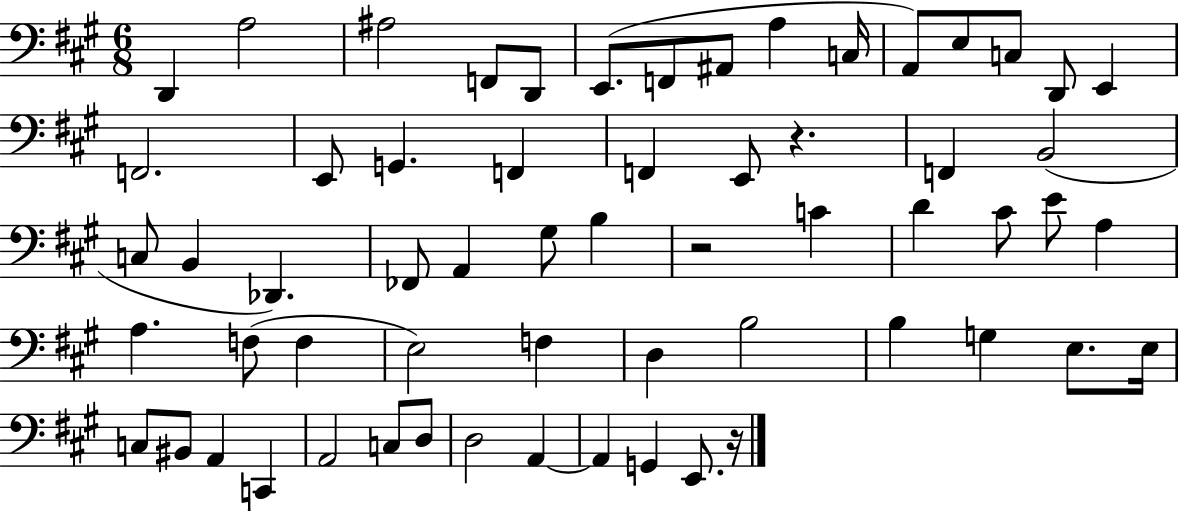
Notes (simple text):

D2/q A3/h A#3/h F2/e D2/e E2/e. F2/e A#2/e A3/q C3/s A2/e E3/e C3/e D2/e E2/q F2/h. E2/e G2/q. F2/q F2/q E2/e R/q. F2/q B2/h C3/e B2/q Db2/q. Fb2/e A2/q G#3/e B3/q R/h C4/q D4/q C#4/e E4/e A3/q A3/q. F3/e F3/q E3/h F3/q D3/q B3/h B3/q G3/q E3/e. E3/s C3/e B#2/e A2/q C2/q A2/h C3/e D3/e D3/h A2/q A2/q G2/q E2/e. R/s